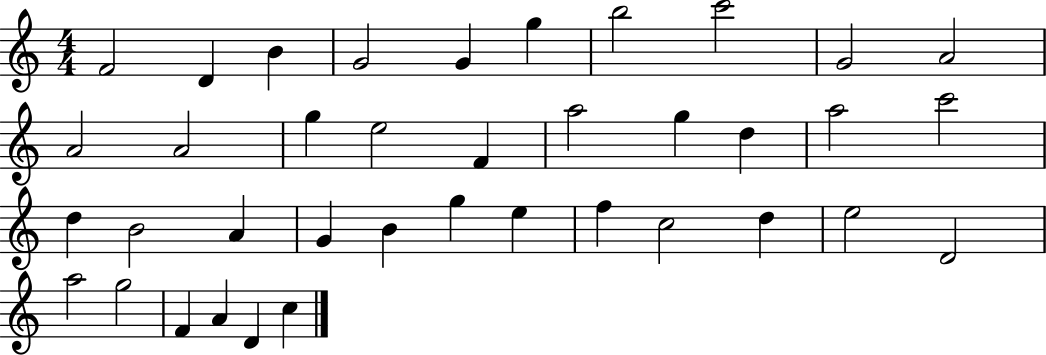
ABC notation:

X:1
T:
M:4/4
L:1/8
K:C
F4 D2 B2 | G4 G2 g2 | b4 c'4 | G4 A4 |
A4 A4 | g2 e4 F2 | a4 g2 d2 | a4 c'4 |
d2 B4 A2 | G2 B2 g2 e2 | f2 c4 d2 | e4 D4 |
a4 g4 | F2 A2 D2 c2 |]